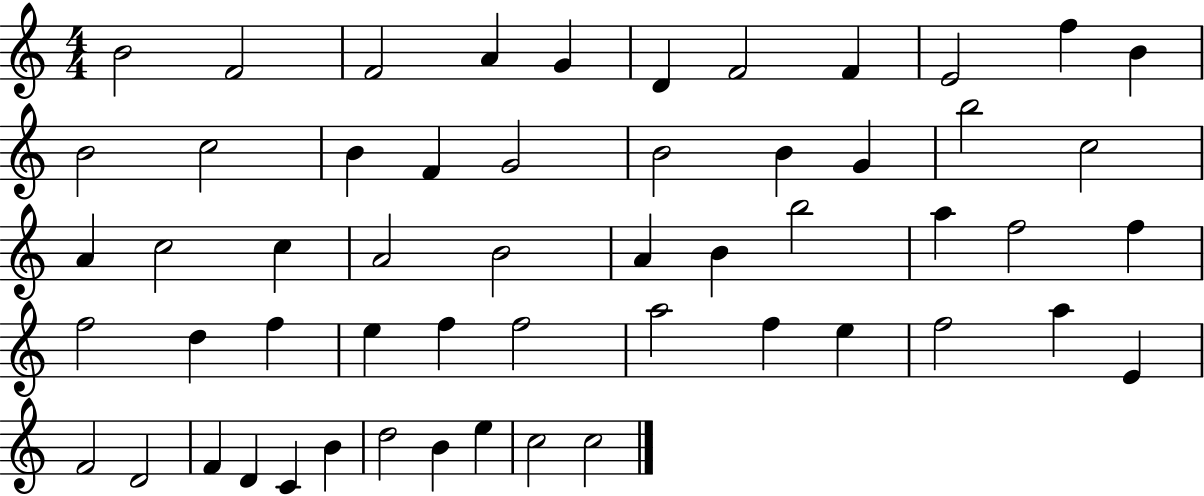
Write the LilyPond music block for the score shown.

{
  \clef treble
  \numericTimeSignature
  \time 4/4
  \key c \major
  b'2 f'2 | f'2 a'4 g'4 | d'4 f'2 f'4 | e'2 f''4 b'4 | \break b'2 c''2 | b'4 f'4 g'2 | b'2 b'4 g'4 | b''2 c''2 | \break a'4 c''2 c''4 | a'2 b'2 | a'4 b'4 b''2 | a''4 f''2 f''4 | \break f''2 d''4 f''4 | e''4 f''4 f''2 | a''2 f''4 e''4 | f''2 a''4 e'4 | \break f'2 d'2 | f'4 d'4 c'4 b'4 | d''2 b'4 e''4 | c''2 c''2 | \break \bar "|."
}